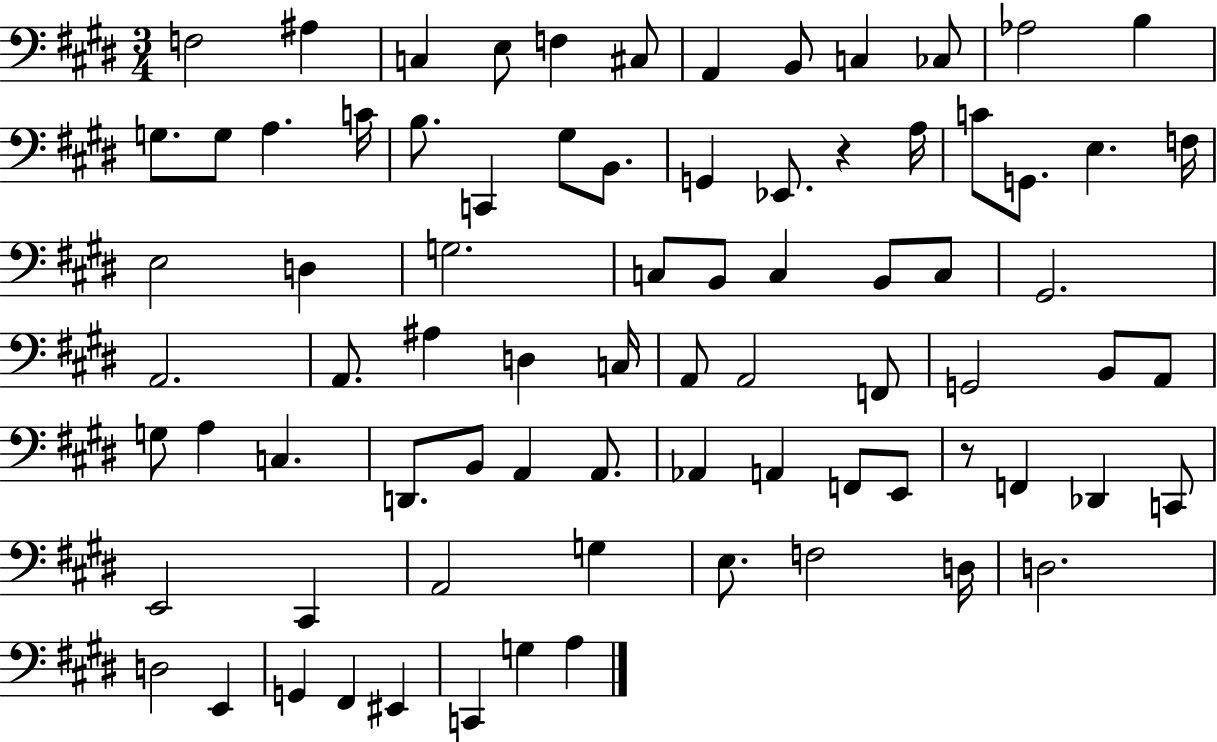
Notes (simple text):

F3/h A#3/q C3/q E3/e F3/q C#3/e A2/q B2/e C3/q Cb3/e Ab3/h B3/q G3/e. G3/e A3/q. C4/s B3/e. C2/q G#3/e B2/e. G2/q Eb2/e. R/q A3/s C4/e G2/e. E3/q. F3/s E3/h D3/q G3/h. C3/e B2/e C3/q B2/e C3/e G#2/h. A2/h. A2/e. A#3/q D3/q C3/s A2/e A2/h F2/e G2/h B2/e A2/e G3/e A3/q C3/q. D2/e. B2/e A2/q A2/e. Ab2/q A2/q F2/e E2/e R/e F2/q Db2/q C2/e E2/h C#2/q A2/h G3/q E3/e. F3/h D3/s D3/h. D3/h E2/q G2/q F#2/q E#2/q C2/q G3/q A3/q